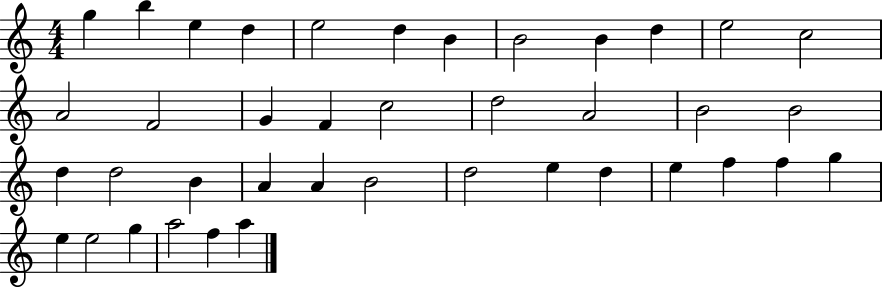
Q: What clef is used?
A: treble